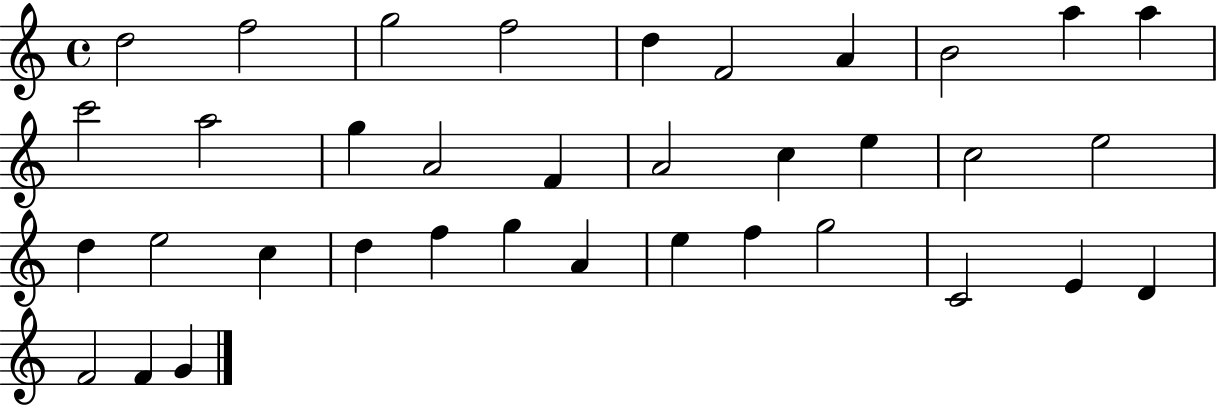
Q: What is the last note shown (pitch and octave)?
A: G4